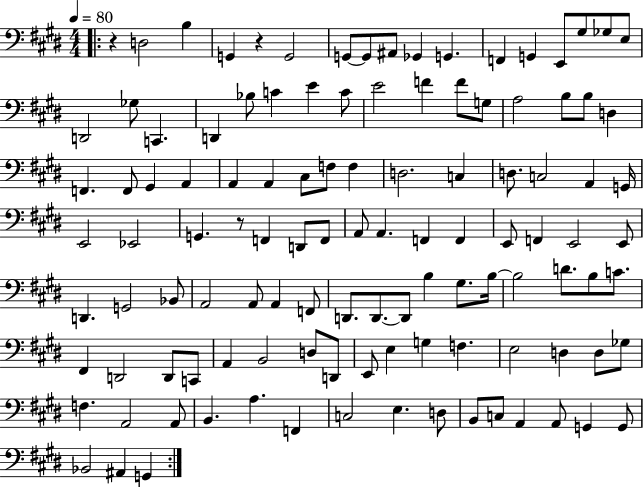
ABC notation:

X:1
T:
M:4/4
L:1/8
Q:1/4=80
K:E clef=bass
|: z2 =D,4 B,2 | =G,,2 z2 =G,,4 | =G,,- =G,, ^A,, _G,,2 =G,,3 | =F,,2 =G,,2 E,, ^G, _G, E, |
=D,,4 _G, =C,,3 | =D,,2 _B, =C2 E2 =C | E4 =F2 =F =G, | A,4 B, B, =D,2 |
=F,,3 =F,, G,,2 A,,2 | A,,2 A,,2 C, =F, =F,2 | =D,6 =C,2 | =D,3/2 =C,4 A,,2 =G,,/2 |
E,,4 _E,,4 | =G,,3 z =F,,2 =D,, =F,, | A,, A,,3 =F,,2 =F,,2 | E,, =F,,2 E,,4 E,, |
=D,,3 =G,,4 _B,, | A,,4 A,, A,,2 =F,, | =D,,3/2 =D,,3/2- =D,, B,2 G,3/2 B,/2- | B,4 =D3/2 B, =C3/2 |
F,,2 =D,,4 =D,, =C,, | A,,2 B,,4 =D, =D,, | E,, E,2 =G,2 =F,3 | E,4 =D,2 =D, _G, |
=F,3 A,,4 A,, | B,,3 A,3 =F,,2 | =C,4 E,3 =D, | B,, =C, A,,2 A,, =G,,2 =G,, |
_B,,4 ^A,,2 =G,,2 :|